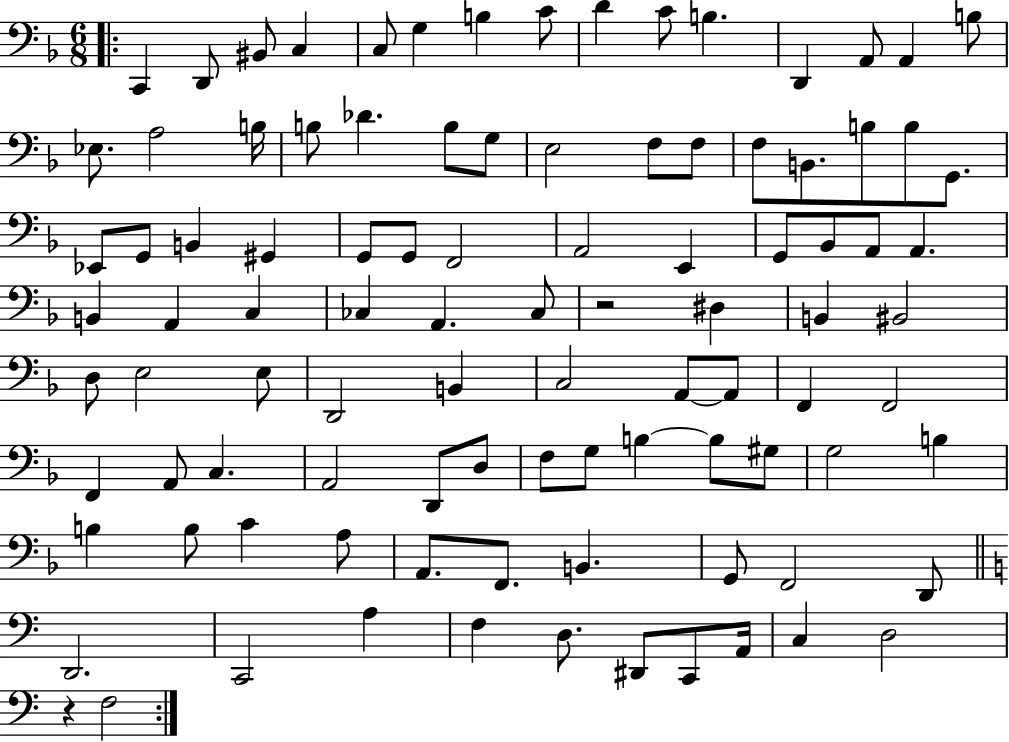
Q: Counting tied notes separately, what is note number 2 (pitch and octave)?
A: D2